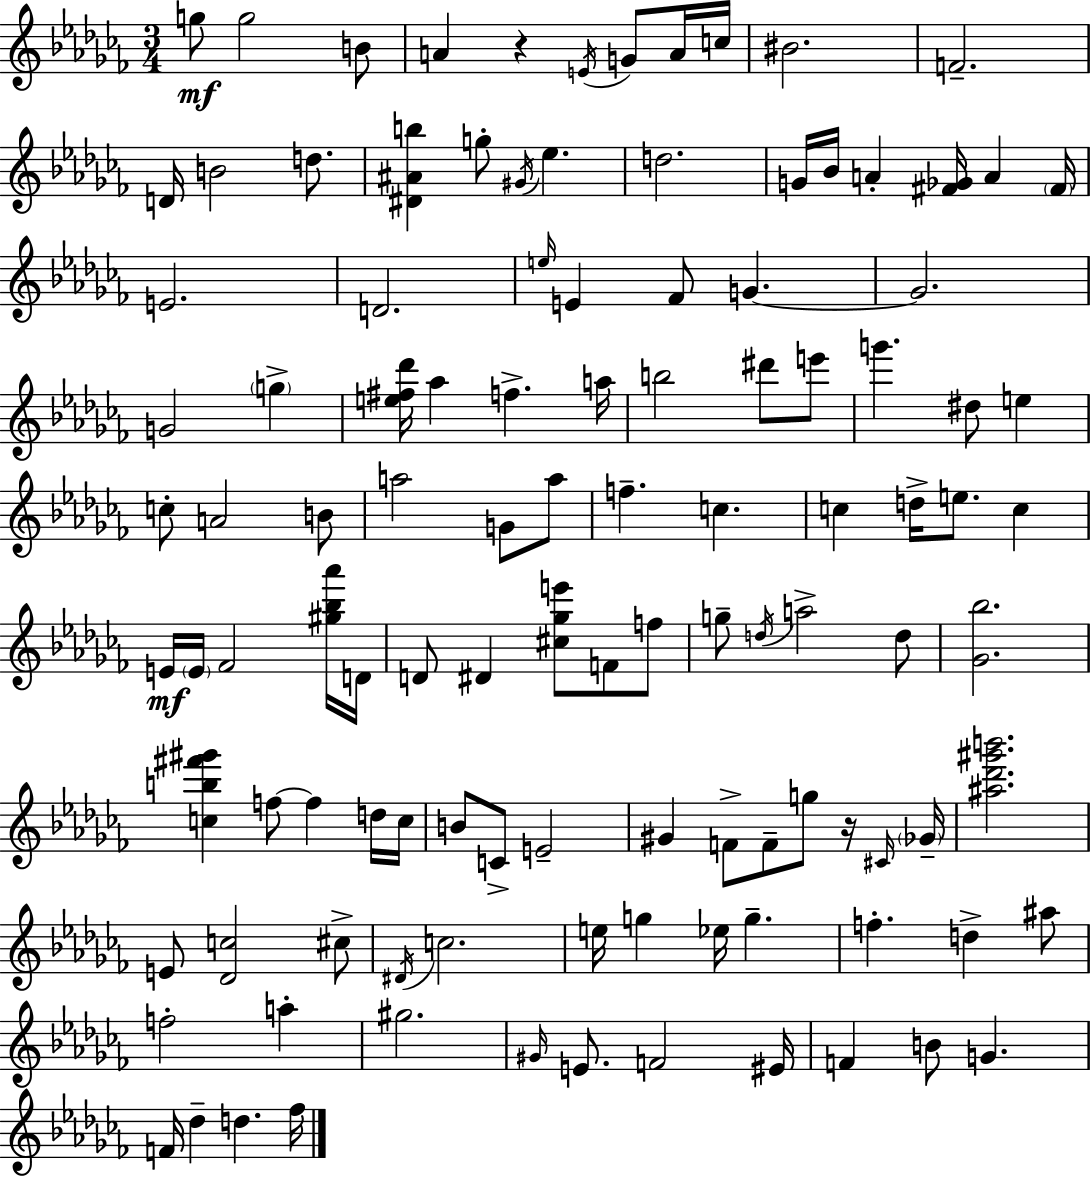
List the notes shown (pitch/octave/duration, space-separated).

G5/e G5/h B4/e A4/q R/q {E4/s} G4/e A4/s C5/s B#4/h. F4/h. D4/s B4/h D5/e. [D#4,A#4,B5]/q G5/e {G#4/s} Eb5/q. D5/h. G4/s Bb4/s A4/q [F#4,Gb4]/s A4/q F#4/s E4/h. D4/h. {E5/s} E4/q Fb4/e G4/q. G4/h. G4/h G5/q [E5,F#5,Db6]/s Ab5/q F5/q. A5/s B5/h D#6/e E6/e G6/q. D#5/e E5/q C5/e A4/h B4/e A5/h G4/e A5/e F5/q. C5/q. C5/q D5/s E5/e. C5/q E4/s E4/s Fb4/h [G#5,Bb5,Ab6]/s D4/s D4/e D#4/q [C#5,Gb5,E6]/e F4/e F5/e G5/e {D5/s} A5/h D5/e [Gb4,Bb5]/h. [C5,B5,F#6,G#6]/q F5/e F5/q D5/s C5/s B4/e C4/e E4/h G#4/q F4/e F4/e G5/e R/s {C#4/s} Gb4/s [A#5,Db6,G#6,B6]/h. E4/e [Db4,C5]/h C#5/e {D#4/s} C5/h. E5/s G5/q Eb5/s G5/q. F5/q. D5/q A#5/e F5/h A5/q G#5/h. {G#4/s} E4/e. F4/h E#4/s F4/q B4/e G4/q. F4/s Db5/q D5/q. Fb5/s